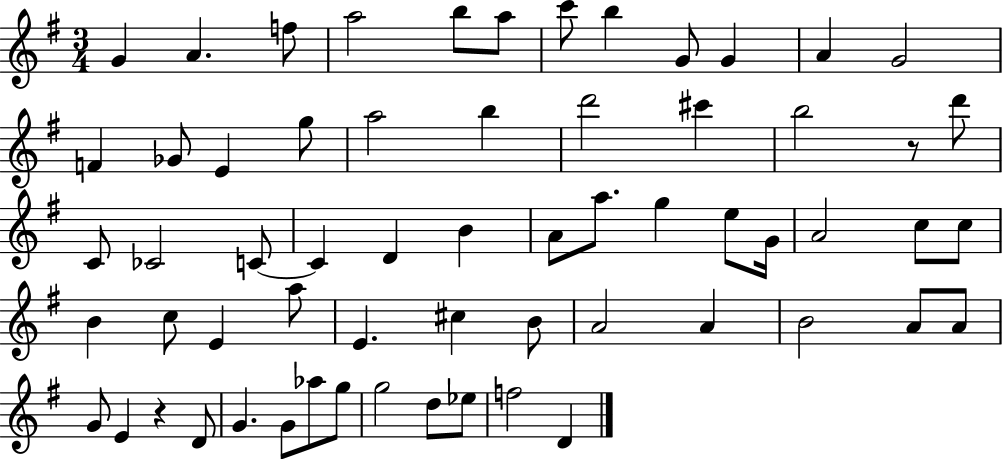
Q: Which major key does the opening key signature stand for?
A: G major